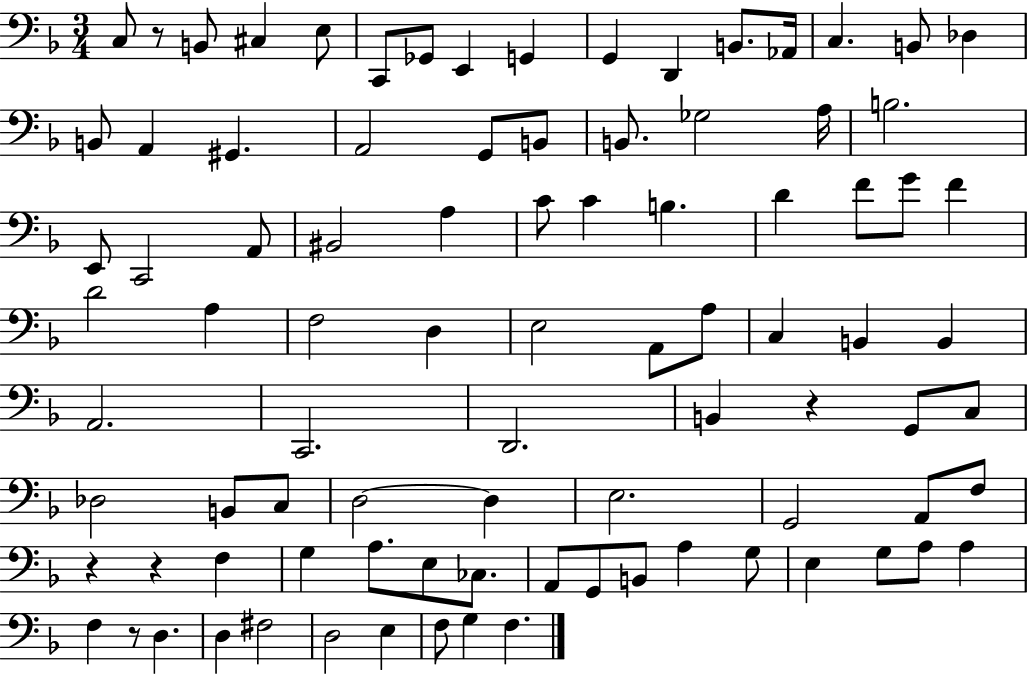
X:1
T:
M:3/4
L:1/8
K:F clef=bass
C, z =B,, ^C,2 E, | C,, _G,, E,,2 =G,,2 | G,,2 D,,2 =B,,3/2 _A,,/2 | C,3 =B,, _D,2 |
=B,, A,,2 ^G,,3 | A,,4 G,, =B,, | =B,,3/2 _G,4 A,/2 | =B,6 |
E,, C,,4 A,, | ^B,,4 A,2 | C C2 =B,3 | D2 F G F2 |
D4 A,2 | F,4 D,2 | E,4 A,, A, | C,2 =B,,2 =B,,2 |
A,,6 | C,,6 | D,,6 | =B,,2 z2 G,, C, |
_D,4 =B,, C, | D,4- D,2 | E,6 | G,,4 A,, F, |
z2 z2 F,2 | G,2 A,3/2 E, _C,3/2 | A,, G,, =B,, A,2 G, | E,2 G, A, A,2 |
F,2 z D,3 | D,2 ^F,4 | D,4 E,2 | F, G,2 F,3 |]